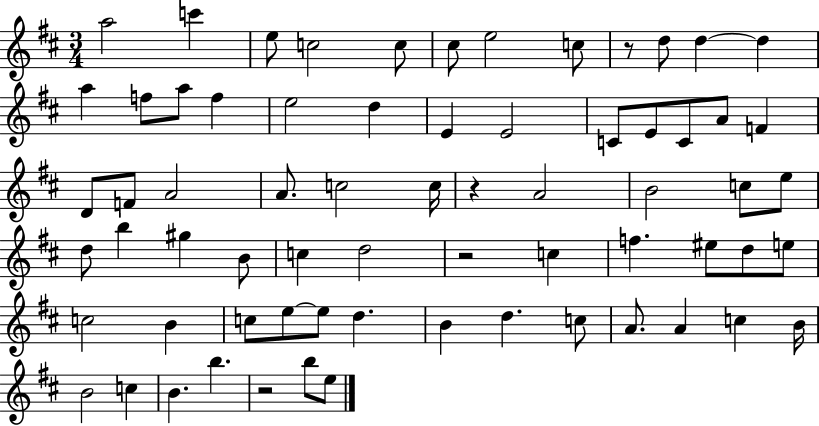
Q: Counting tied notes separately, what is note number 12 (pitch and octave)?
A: A5